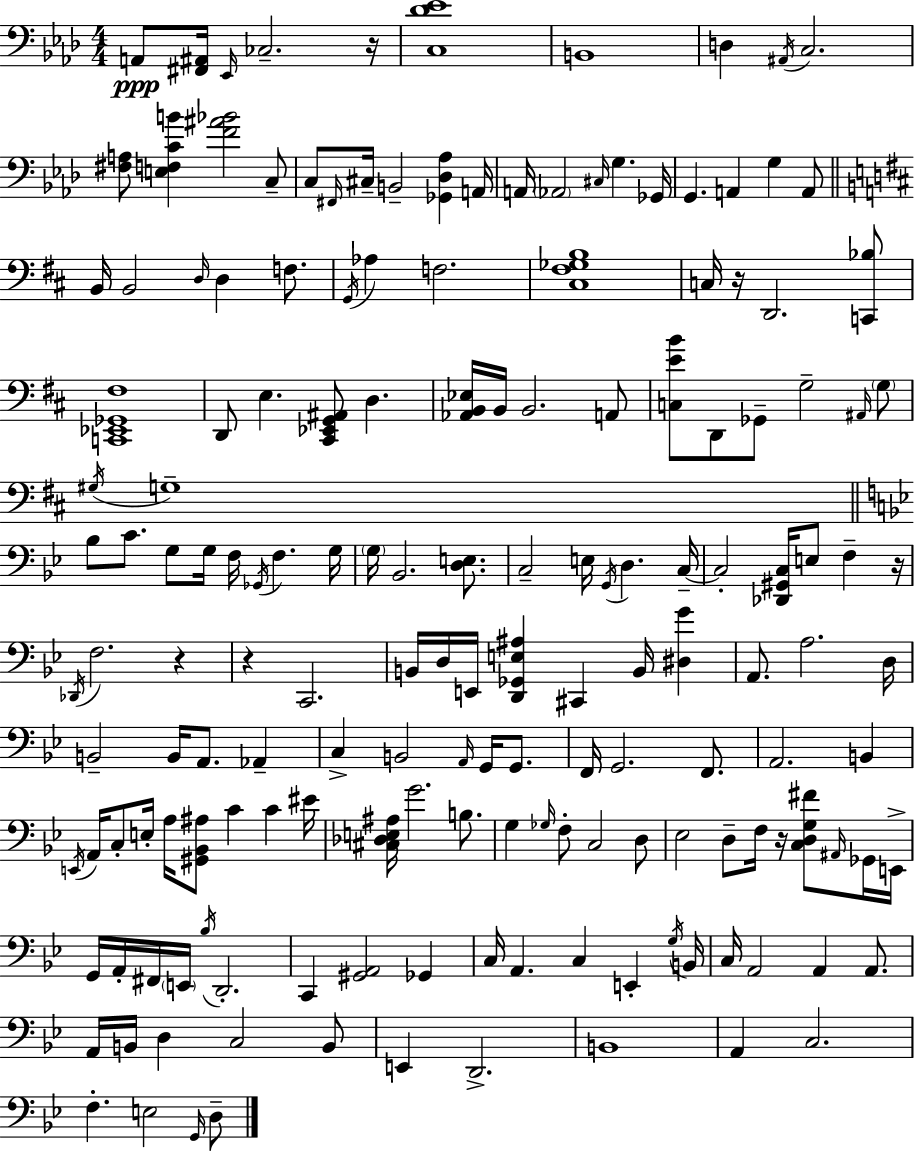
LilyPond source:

{
  \clef bass
  \numericTimeSignature
  \time 4/4
  \key f \minor
  a,8\ppp <fis, ais,>16 \grace { ees,16 } ces2.-- r16 | <c des' ees'>1 | b,1 | d4 \acciaccatura { ais,16 } c2. | \break <fis a>8 <e f c' b'>4 <f' ais' bes'>2 c8-- | c8 \grace { fis,16 } cis16-- b,2-- <ges, des aes>4 a,16 | a,16 \parenthesize aes,2 \grace { cis16 } g4. ges,16 | g,4. a,4 g4 a,8 | \break \bar "||" \break \key d \major b,16 b,2 \grace { d16 } d4 f8. | \acciaccatura { g,16 } aes4 f2. | <cis fis ges b>1 | c16 r16 d,2. <c, bes>8 | \break <c, ees, ges, fis>1 | d,8 e4. <cis, ees, g, ais,>8 d4. | <aes, b, ees>16 b,16 b,2. a,8 | <c e' b'>8 d,8 ges,8-- g2-- \grace { ais,16 } \parenthesize g8 | \break \acciaccatura { gis16 } g1-- | \bar "||" \break \key bes \major bes8 c'8. g8 g16 f16 \acciaccatura { ges,16 } f4. g16 | \parenthesize g16 bes,2. <d e>8. | c2-- e16 \acciaccatura { g,16 } d4. c16--~ | c2-. <des, gis, c>16 e8 f4-- r16 | \break \acciaccatura { des,16 } f2. r4 | r4 c,2. | b,16 d16 e,16 <d, ges, e ais>4 cis,4 b,16 <dis g'>4 | a,8. a2. d16 | \break b,2-- b,16 a,8. aes,4-- | c4-> b,2 \grace { a,16 } g,16 g,8. | f,16 g,2. f,8. | a,2. b,4 | \break \acciaccatura { e,16 } a,16 c8-. e16-. a16 <gis, bes, ais>8 c'4 c'4 eis'16 | <cis des e ais>16 g'2. b8. | g4 \grace { ges16 } f8-. c2 d8 | ees2 d8-- f16 r16 <c d g fis'>8 \grace { ais,16 } ges,16 e,16-> | \break g,16 a,16-. fis,16 \parenthesize e,16 \acciaccatura { bes16 } d,2.-. | c,4 <gis, a,>2 ges,4 | c16 a,4. c4 e,4-. \acciaccatura { g16 } b,16 | c16 a,2 a,4 a,8. | \break a,16 b,16 d4 c2 b,8 | e,4 d,2.-> | b,1 | a,4 c2. | \break f4.-. e2 \grace { g,16 } d8-- | \bar "|."
}